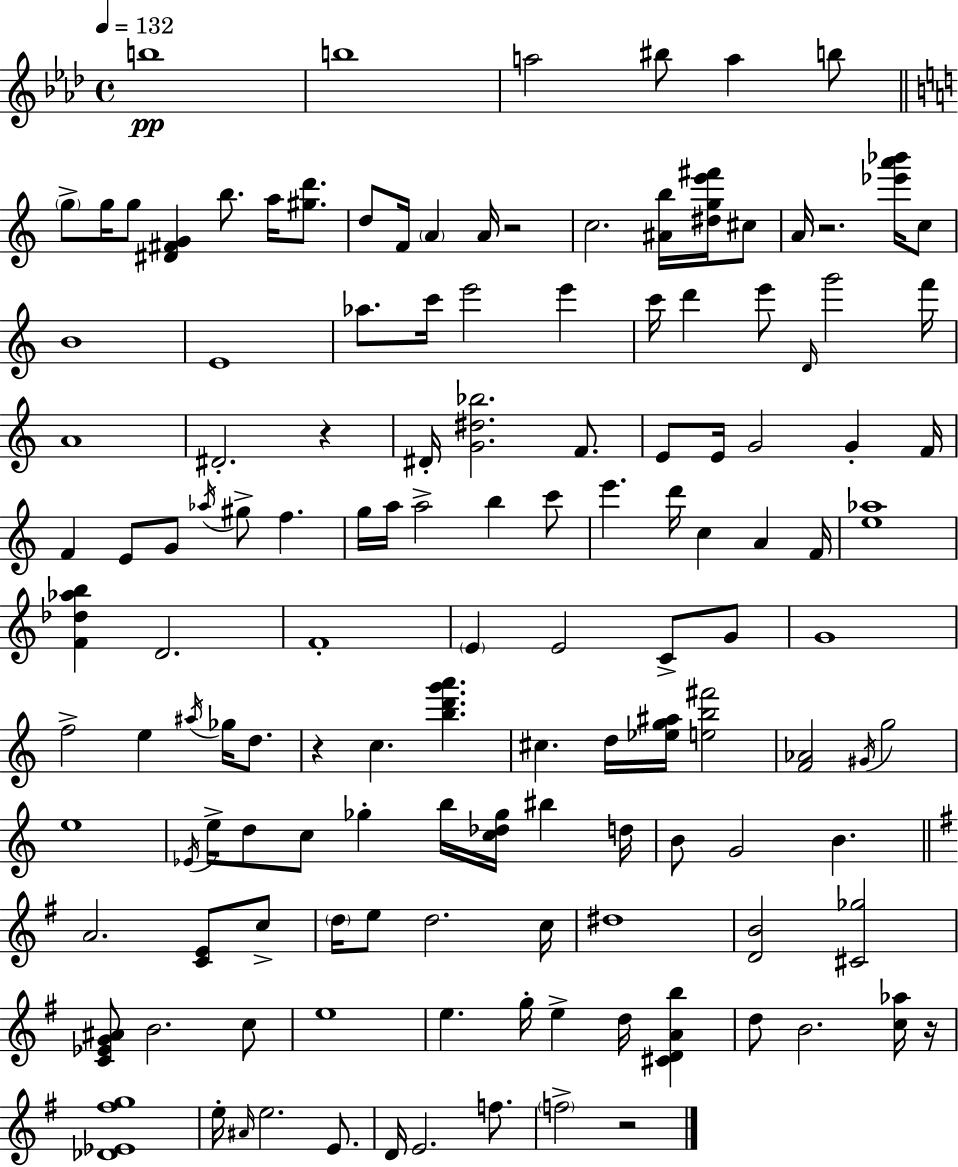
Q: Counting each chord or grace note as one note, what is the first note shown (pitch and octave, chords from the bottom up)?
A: B5